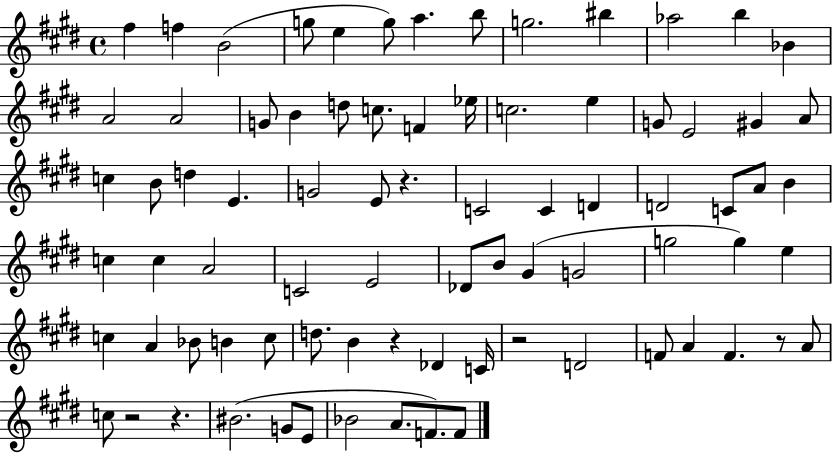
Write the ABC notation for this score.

X:1
T:
M:C
L:1/8
K:E
f2 =f2 (B4 | =g e2 =g) a3 b | =g6 ^b2 | _a4 b2 _B2 |
A4 A4 | =G B2 =d =c3/2 =F2 _e/2 | =c6 e2 | =G E4 ^G2 A |
=c2 B =d2 E3 | =G4 E z3 | =C4 =C2 =D2 | =D4 =C A B2 |
=c2 =c2 A4 | =C4 E4 | _D B (G2 =G4 | =g4 =g2) e2 |
=c2 A2 _B =B2 =c | =d3/2 B2 z2 _D2 =C/2 | z4 =D4 | =F A2 =F3 z A |
=c z4 z3 | (^B6 =G E | _B4 A3/2 =F3/2) =F |]